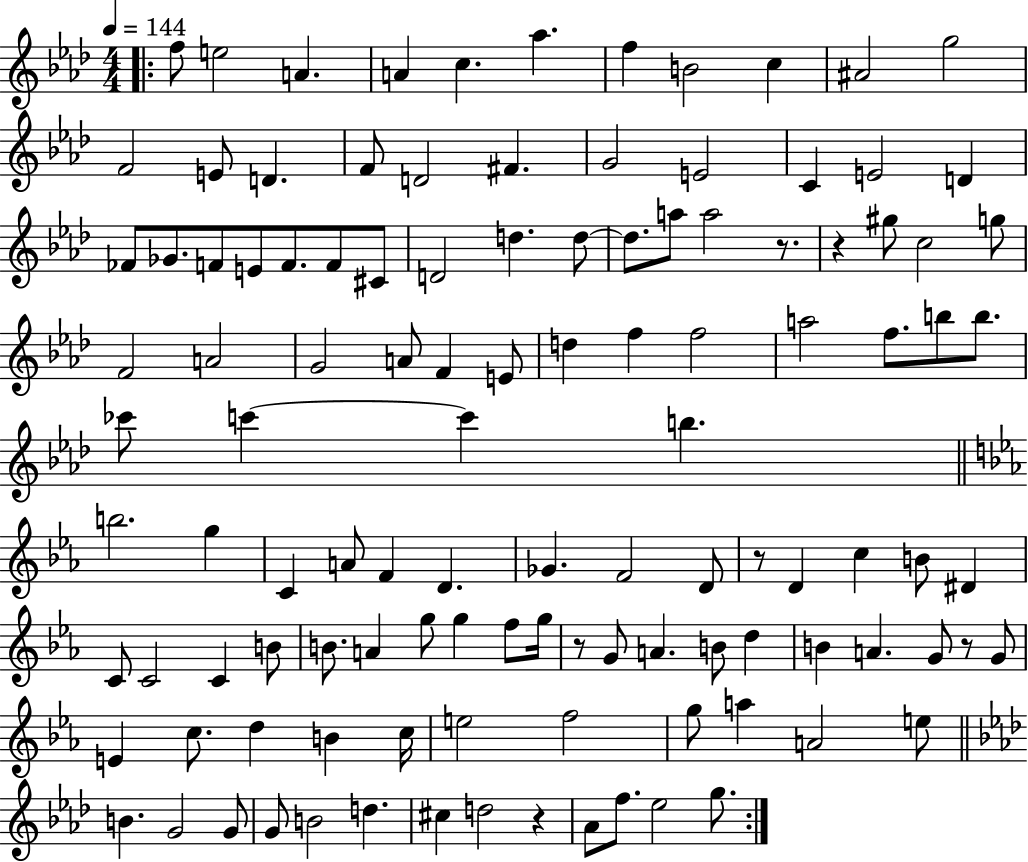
{
  \clef treble
  \numericTimeSignature
  \time 4/4
  \key aes \major
  \tempo 4 = 144
  \repeat volta 2 { \bar ".|:" f''8 e''2 a'4. | a'4 c''4. aes''4. | f''4 b'2 c''4 | ais'2 g''2 | \break f'2 e'8 d'4. | f'8 d'2 fis'4. | g'2 e'2 | c'4 e'2 d'4 | \break fes'8 ges'8. f'8 e'8 f'8. f'8 cis'8 | d'2 d''4. d''8~ | d''8. a''8 a''2 r8. | r4 gis''8 c''2 g''8 | \break f'2 a'2 | g'2 a'8 f'4 e'8 | d''4 f''4 f''2 | a''2 f''8. b''8 b''8. | \break ces'''8 c'''4~ c'''4 b''4. | \bar "||" \break \key ees \major b''2. g''4 | c'4 a'8 f'4 d'4. | ges'4. f'2 d'8 | r8 d'4 c''4 b'8 dis'4 | \break c'8 c'2 c'4 b'8 | b'8. a'4 g''8 g''4 f''8 g''16 | r8 g'8 a'4. b'8 d''4 | b'4 a'4. g'8 r8 g'8 | \break e'4 c''8. d''4 b'4 c''16 | e''2 f''2 | g''8 a''4 a'2 e''8 | \bar "||" \break \key aes \major b'4. g'2 g'8 | g'8 b'2 d''4. | cis''4 d''2 r4 | aes'8 f''8. ees''2 g''8. | \break }
}